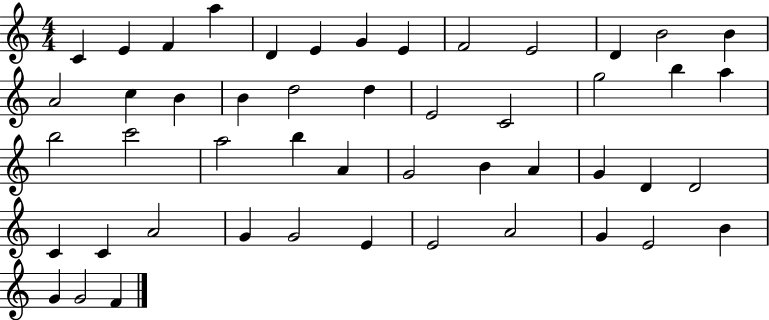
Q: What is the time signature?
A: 4/4